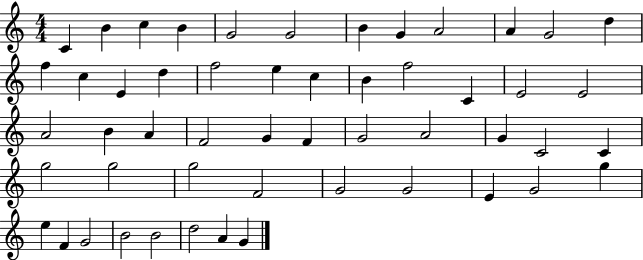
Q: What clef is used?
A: treble